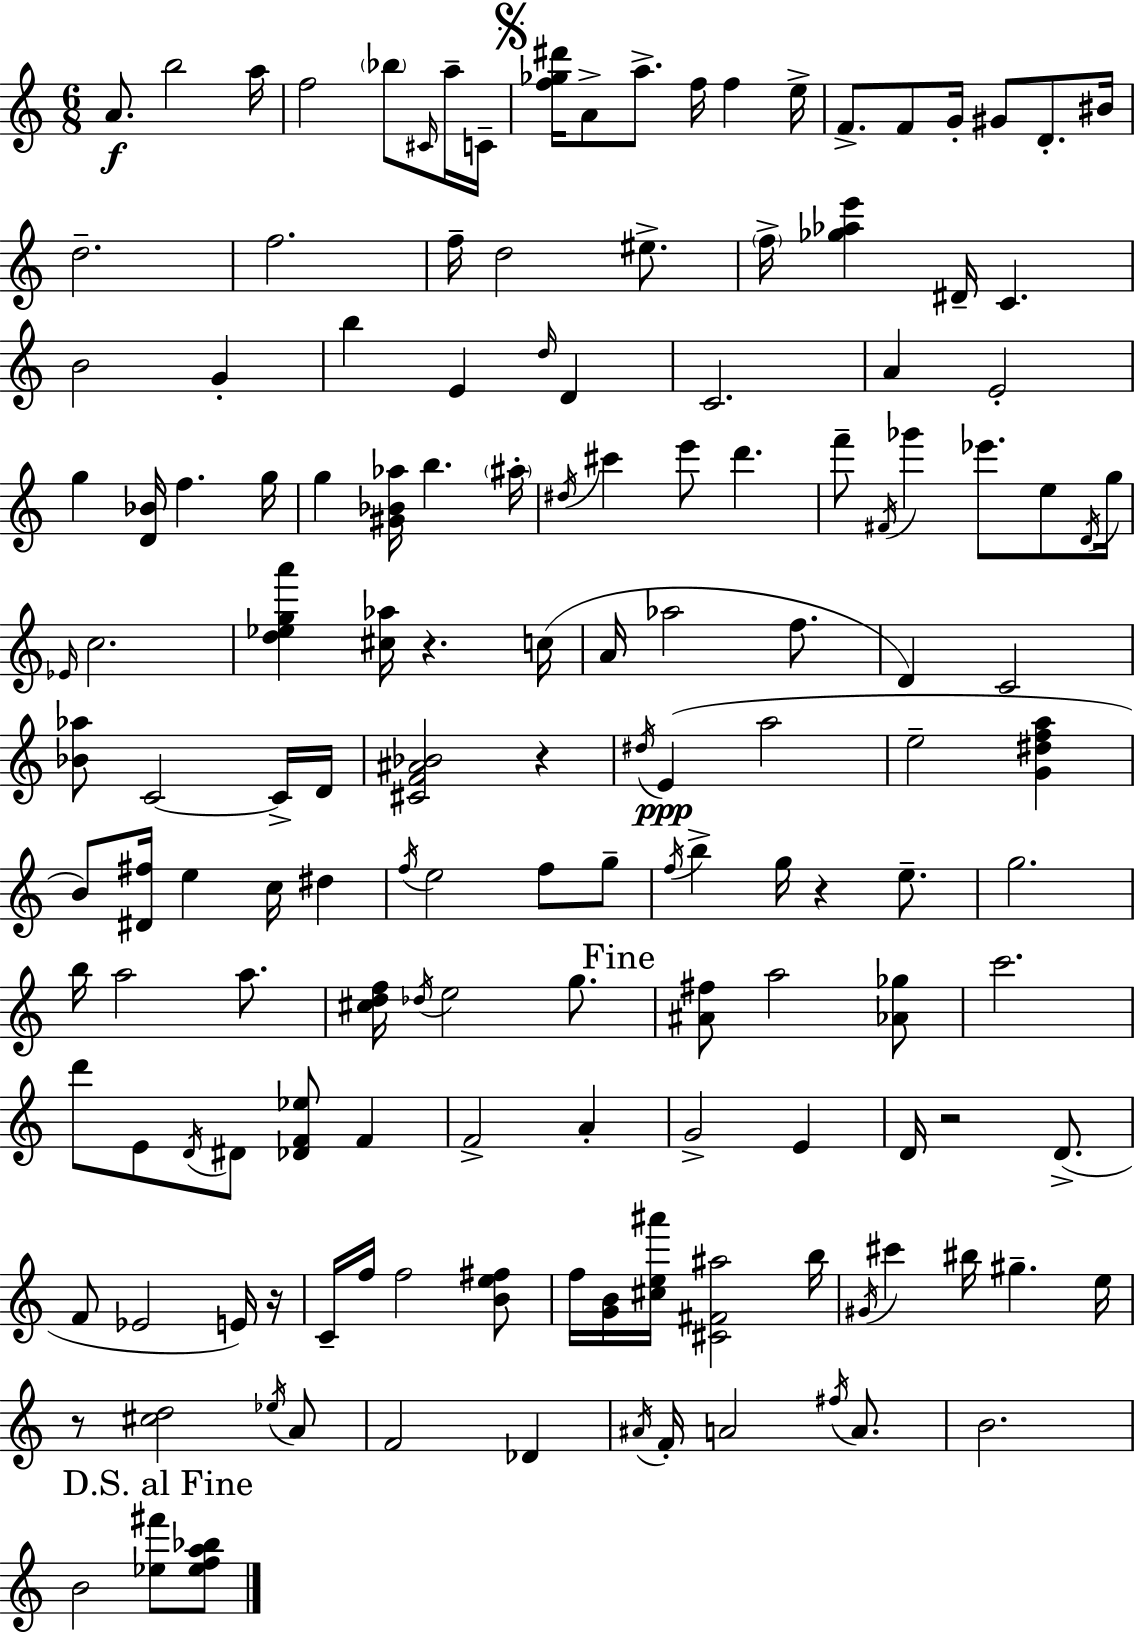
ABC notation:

X:1
T:
M:6/8
L:1/8
K:C
!f!A3/2 b4 a/2 | f4 _b {^C/2} !tenuto!a/2 !tenuto!=C/2 !segno!| [f_g^d']/2 !accent!A !accent!a3/2 f/2 f2 !accent!e/2 | !accent!F3/2 F .G/2 ^G .D3/2 ^B/2 |
!tenuto!d6 | f6 | !tenuto!f/2 d4 !accent!^e3/2 | !accent!f/2 [_g_ae']2 !tenuto!^D/2 C3 |
B4 .G2 | b2 E2 {d/2} D2 | C6 | A2 .E4 |
g2 [D_B]/2 f3 g/2 | g2 [^G_B_a]/2 =b3 .^a/2 | {/^d/2} ^c'2 e' =d'3 | !tenuto!f' {/^F/2} _g'2 _e'3/2 =e {/D/2} =g/2 |
{_E/2} c6 | [d_ega']2 [^c_a]/2 z3 (=c/2 | A/2 _a4 f3/2 | D2) C4 |
[_B_a] C4- !accent!C/2 D/2 | [^CF^A_B]4 z2 | {/^d/2} (!ppp!E2 a4 | !tenuto!e4 [G^dfa]2 |
B) [^D^f]/2 e2 c/2 ^d2 | {/f/2} e4 f !tenuto!g | {/f/2} !accent!b2 g/2 z2 !tenuto!e3/2 | g6 |
b/2 a4 a3/2 | [^cdf]/2 {/_d/2} e4 g3/2 "^Fine"| [^A^f] =a4 [_A_g] | c'6 |
d' E {/D/2} ^D [_DF_e] F2 | !accent!F4 .A2 | !accent!G4 E2 | D/2 z4 (!accent!D3/2 |
F _E4 =E/2) z/2 | !tenuto!C/2 f/2 f4 [Be^f] | f/2 [GB]/2 [^ce^a']/2 [^C^F^a]4 b/2 | {/^G/2} ^c'2 ^b/2 !tenuto!^g3 e/2 |
z [^cd]4 {/_e/2} A | F4 _D2 | {/^A/2} .F/2 =A4 {/^f/2} =A3/2 | B6 |
B4 [_e^f'] [_e=fa_b] "^D.S. al Fine"|]